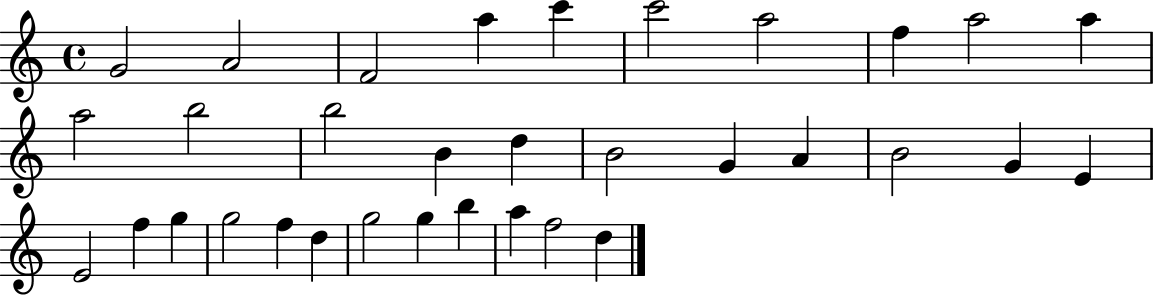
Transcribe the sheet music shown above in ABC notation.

X:1
T:
M:C
L:1/8
K:C
G4 A4 | F4 a2 c'2 | c'4 a4 | f2 a4 a2 |
a4 b4 | b4 B2 d2 | B4 G2 A2 | B4 G2 E2 |
E4 f2 g2 | g4 f2 d2 | g4 g2 b2 | a2 f4 d2 |]